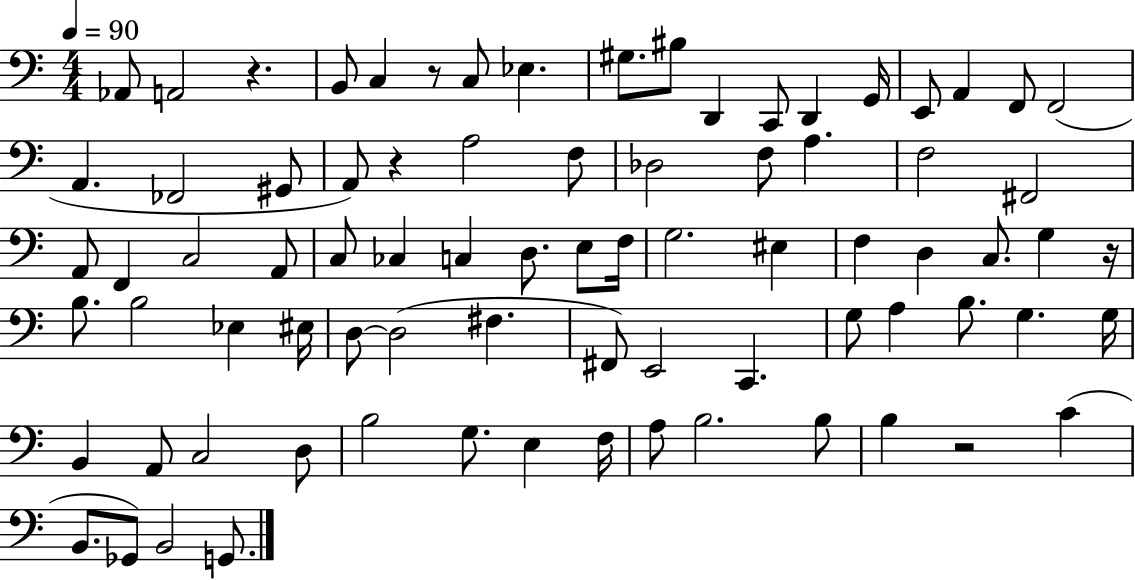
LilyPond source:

{
  \clef bass
  \numericTimeSignature
  \time 4/4
  \key c \major
  \tempo 4 = 90
  aes,8 a,2 r4. | b,8 c4 r8 c8 ees4. | gis8. bis8 d,4 c,8 d,4 g,16 | e,8 a,4 f,8 f,2( | \break a,4. fes,2 gis,8 | a,8) r4 a2 f8 | des2 f8 a4. | f2 fis,2 | \break a,8 f,4 c2 a,8 | c8 ces4 c4 d8. e8 f16 | g2. eis4 | f4 d4 c8. g4 r16 | \break b8. b2 ees4 eis16 | d8~ d2( fis4. | fis,8) e,2 c,4. | g8 a4 b8. g4. g16 | \break b,4 a,8 c2 d8 | b2 g8. e4 f16 | a8 b2. b8 | b4 r2 c'4( | \break b,8. ges,8) b,2 g,8. | \bar "|."
}